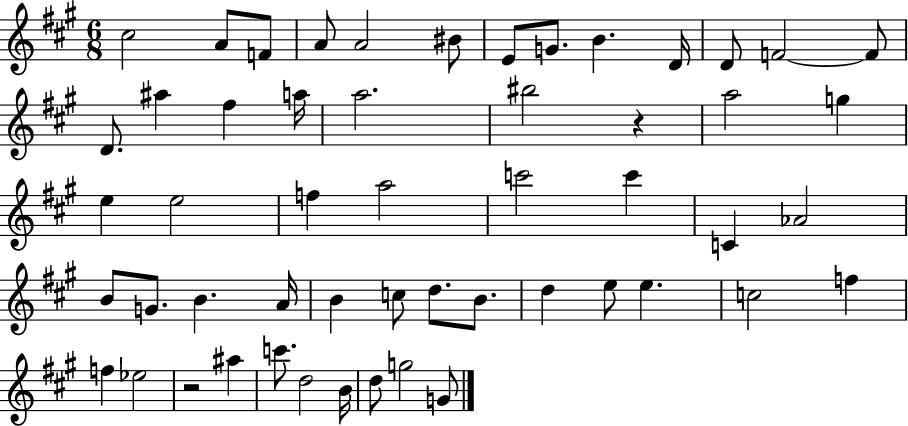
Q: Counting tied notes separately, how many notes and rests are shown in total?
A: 53